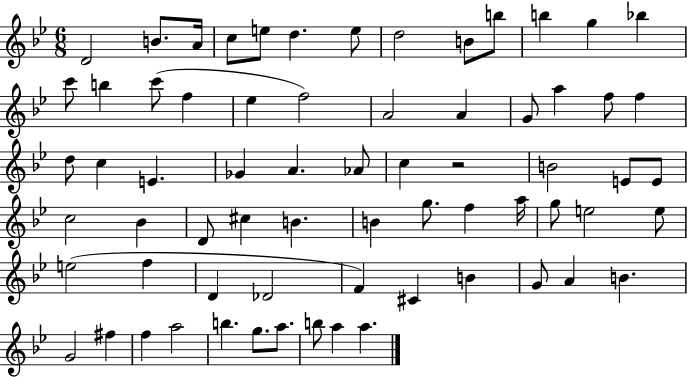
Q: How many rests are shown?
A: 1